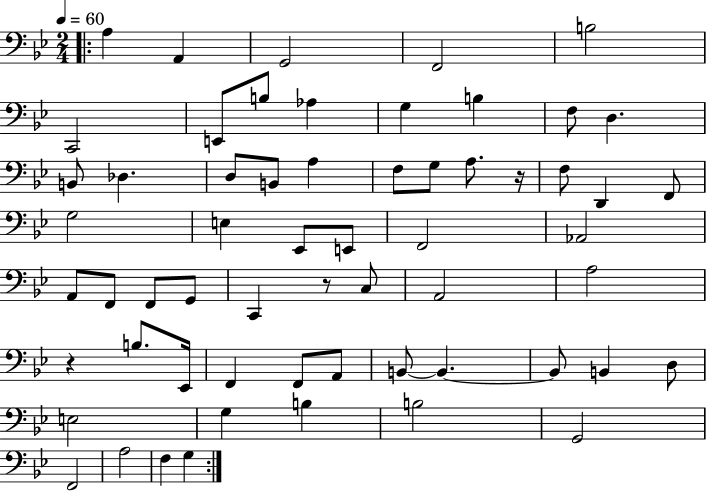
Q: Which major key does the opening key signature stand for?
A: Bb major